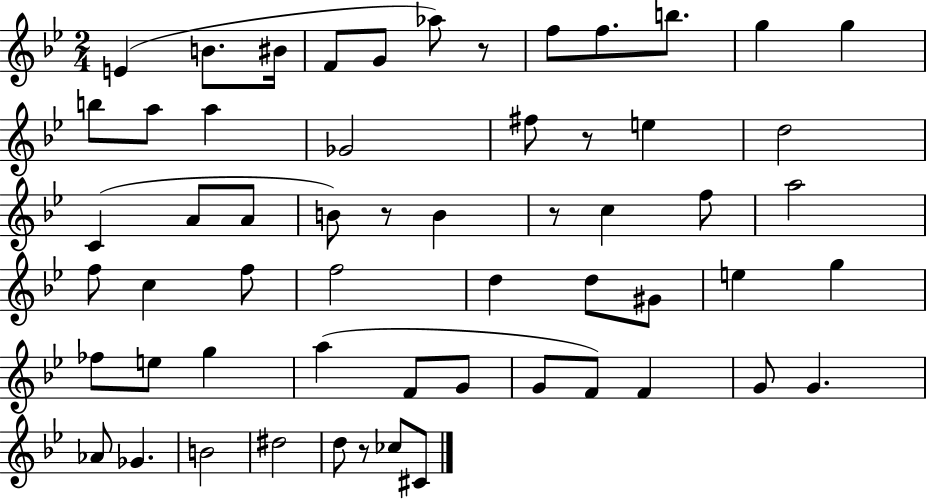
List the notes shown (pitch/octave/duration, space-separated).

E4/q B4/e. B#4/s F4/e G4/e Ab5/e R/e F5/e F5/e. B5/e. G5/q G5/q B5/e A5/e A5/q Gb4/h F#5/e R/e E5/q D5/h C4/q A4/e A4/e B4/e R/e B4/q R/e C5/q F5/e A5/h F5/e C5/q F5/e F5/h D5/q D5/e G#4/e E5/q G5/q Fb5/e E5/e G5/q A5/q F4/e G4/e G4/e F4/e F4/q G4/e G4/q. Ab4/e Gb4/q. B4/h D#5/h D5/e R/e Cb5/e C#4/e